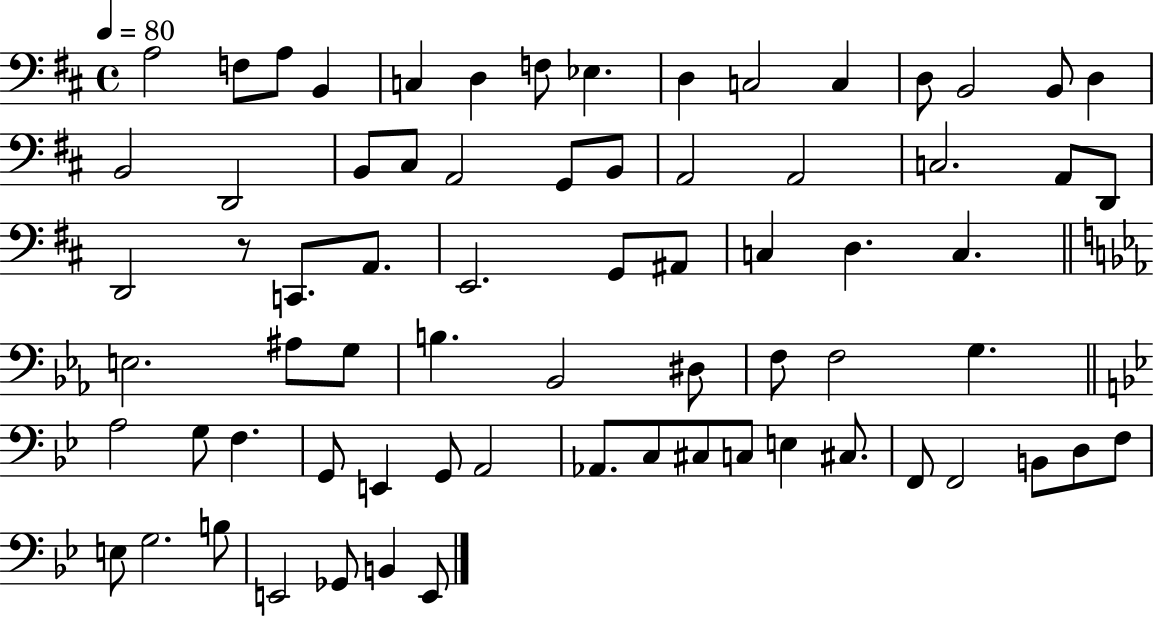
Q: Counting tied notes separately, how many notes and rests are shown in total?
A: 71